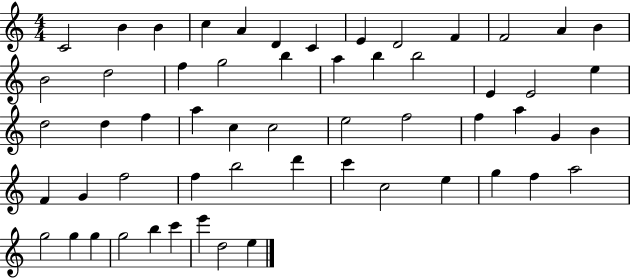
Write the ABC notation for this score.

X:1
T:
M:4/4
L:1/8
K:C
C4 B2 B2 | c2 A2 D2 C2 | E2 D4 F2 | F4 A2 B2 |
B4 d4 | f2 g4 b2 | a2 b2 b4 | E2 E4 e2 |
d4 d2 f2 | a2 c2 c4 | e4 f4 | f2 a2 G2 B2 |
F2 G2 f4 | f2 b4 d'2 | c'2 c4 e2 | g2 f2 a4 |
g4 g2 g2 | g4 b2 c'2 | e'2 d4 e2 |]